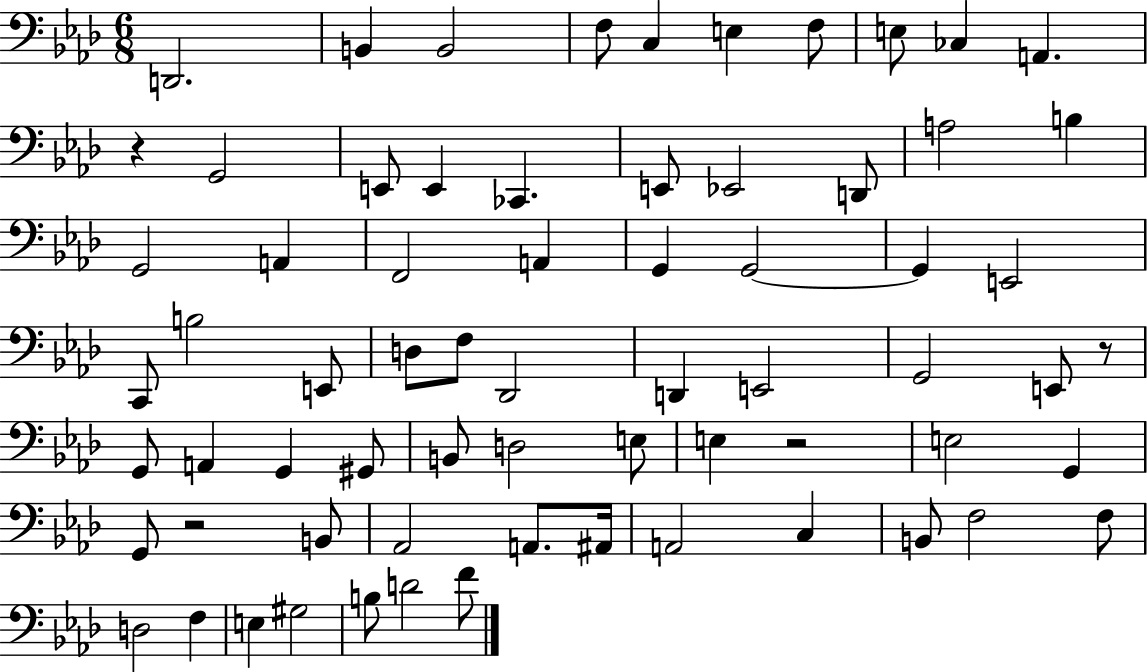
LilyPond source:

{
  \clef bass
  \numericTimeSignature
  \time 6/8
  \key aes \major
  d,2. | b,4 b,2 | f8 c4 e4 f8 | e8 ces4 a,4. | \break r4 g,2 | e,8 e,4 ces,4. | e,8 ees,2 d,8 | a2 b4 | \break g,2 a,4 | f,2 a,4 | g,4 g,2~ | g,4 e,2 | \break c,8 b2 e,8 | d8 f8 des,2 | d,4 e,2 | g,2 e,8 r8 | \break g,8 a,4 g,4 gis,8 | b,8 d2 e8 | e4 r2 | e2 g,4 | \break g,8 r2 b,8 | aes,2 a,8. ais,16 | a,2 c4 | b,8 f2 f8 | \break d2 f4 | e4 gis2 | b8 d'2 f'8 | \bar "|."
}